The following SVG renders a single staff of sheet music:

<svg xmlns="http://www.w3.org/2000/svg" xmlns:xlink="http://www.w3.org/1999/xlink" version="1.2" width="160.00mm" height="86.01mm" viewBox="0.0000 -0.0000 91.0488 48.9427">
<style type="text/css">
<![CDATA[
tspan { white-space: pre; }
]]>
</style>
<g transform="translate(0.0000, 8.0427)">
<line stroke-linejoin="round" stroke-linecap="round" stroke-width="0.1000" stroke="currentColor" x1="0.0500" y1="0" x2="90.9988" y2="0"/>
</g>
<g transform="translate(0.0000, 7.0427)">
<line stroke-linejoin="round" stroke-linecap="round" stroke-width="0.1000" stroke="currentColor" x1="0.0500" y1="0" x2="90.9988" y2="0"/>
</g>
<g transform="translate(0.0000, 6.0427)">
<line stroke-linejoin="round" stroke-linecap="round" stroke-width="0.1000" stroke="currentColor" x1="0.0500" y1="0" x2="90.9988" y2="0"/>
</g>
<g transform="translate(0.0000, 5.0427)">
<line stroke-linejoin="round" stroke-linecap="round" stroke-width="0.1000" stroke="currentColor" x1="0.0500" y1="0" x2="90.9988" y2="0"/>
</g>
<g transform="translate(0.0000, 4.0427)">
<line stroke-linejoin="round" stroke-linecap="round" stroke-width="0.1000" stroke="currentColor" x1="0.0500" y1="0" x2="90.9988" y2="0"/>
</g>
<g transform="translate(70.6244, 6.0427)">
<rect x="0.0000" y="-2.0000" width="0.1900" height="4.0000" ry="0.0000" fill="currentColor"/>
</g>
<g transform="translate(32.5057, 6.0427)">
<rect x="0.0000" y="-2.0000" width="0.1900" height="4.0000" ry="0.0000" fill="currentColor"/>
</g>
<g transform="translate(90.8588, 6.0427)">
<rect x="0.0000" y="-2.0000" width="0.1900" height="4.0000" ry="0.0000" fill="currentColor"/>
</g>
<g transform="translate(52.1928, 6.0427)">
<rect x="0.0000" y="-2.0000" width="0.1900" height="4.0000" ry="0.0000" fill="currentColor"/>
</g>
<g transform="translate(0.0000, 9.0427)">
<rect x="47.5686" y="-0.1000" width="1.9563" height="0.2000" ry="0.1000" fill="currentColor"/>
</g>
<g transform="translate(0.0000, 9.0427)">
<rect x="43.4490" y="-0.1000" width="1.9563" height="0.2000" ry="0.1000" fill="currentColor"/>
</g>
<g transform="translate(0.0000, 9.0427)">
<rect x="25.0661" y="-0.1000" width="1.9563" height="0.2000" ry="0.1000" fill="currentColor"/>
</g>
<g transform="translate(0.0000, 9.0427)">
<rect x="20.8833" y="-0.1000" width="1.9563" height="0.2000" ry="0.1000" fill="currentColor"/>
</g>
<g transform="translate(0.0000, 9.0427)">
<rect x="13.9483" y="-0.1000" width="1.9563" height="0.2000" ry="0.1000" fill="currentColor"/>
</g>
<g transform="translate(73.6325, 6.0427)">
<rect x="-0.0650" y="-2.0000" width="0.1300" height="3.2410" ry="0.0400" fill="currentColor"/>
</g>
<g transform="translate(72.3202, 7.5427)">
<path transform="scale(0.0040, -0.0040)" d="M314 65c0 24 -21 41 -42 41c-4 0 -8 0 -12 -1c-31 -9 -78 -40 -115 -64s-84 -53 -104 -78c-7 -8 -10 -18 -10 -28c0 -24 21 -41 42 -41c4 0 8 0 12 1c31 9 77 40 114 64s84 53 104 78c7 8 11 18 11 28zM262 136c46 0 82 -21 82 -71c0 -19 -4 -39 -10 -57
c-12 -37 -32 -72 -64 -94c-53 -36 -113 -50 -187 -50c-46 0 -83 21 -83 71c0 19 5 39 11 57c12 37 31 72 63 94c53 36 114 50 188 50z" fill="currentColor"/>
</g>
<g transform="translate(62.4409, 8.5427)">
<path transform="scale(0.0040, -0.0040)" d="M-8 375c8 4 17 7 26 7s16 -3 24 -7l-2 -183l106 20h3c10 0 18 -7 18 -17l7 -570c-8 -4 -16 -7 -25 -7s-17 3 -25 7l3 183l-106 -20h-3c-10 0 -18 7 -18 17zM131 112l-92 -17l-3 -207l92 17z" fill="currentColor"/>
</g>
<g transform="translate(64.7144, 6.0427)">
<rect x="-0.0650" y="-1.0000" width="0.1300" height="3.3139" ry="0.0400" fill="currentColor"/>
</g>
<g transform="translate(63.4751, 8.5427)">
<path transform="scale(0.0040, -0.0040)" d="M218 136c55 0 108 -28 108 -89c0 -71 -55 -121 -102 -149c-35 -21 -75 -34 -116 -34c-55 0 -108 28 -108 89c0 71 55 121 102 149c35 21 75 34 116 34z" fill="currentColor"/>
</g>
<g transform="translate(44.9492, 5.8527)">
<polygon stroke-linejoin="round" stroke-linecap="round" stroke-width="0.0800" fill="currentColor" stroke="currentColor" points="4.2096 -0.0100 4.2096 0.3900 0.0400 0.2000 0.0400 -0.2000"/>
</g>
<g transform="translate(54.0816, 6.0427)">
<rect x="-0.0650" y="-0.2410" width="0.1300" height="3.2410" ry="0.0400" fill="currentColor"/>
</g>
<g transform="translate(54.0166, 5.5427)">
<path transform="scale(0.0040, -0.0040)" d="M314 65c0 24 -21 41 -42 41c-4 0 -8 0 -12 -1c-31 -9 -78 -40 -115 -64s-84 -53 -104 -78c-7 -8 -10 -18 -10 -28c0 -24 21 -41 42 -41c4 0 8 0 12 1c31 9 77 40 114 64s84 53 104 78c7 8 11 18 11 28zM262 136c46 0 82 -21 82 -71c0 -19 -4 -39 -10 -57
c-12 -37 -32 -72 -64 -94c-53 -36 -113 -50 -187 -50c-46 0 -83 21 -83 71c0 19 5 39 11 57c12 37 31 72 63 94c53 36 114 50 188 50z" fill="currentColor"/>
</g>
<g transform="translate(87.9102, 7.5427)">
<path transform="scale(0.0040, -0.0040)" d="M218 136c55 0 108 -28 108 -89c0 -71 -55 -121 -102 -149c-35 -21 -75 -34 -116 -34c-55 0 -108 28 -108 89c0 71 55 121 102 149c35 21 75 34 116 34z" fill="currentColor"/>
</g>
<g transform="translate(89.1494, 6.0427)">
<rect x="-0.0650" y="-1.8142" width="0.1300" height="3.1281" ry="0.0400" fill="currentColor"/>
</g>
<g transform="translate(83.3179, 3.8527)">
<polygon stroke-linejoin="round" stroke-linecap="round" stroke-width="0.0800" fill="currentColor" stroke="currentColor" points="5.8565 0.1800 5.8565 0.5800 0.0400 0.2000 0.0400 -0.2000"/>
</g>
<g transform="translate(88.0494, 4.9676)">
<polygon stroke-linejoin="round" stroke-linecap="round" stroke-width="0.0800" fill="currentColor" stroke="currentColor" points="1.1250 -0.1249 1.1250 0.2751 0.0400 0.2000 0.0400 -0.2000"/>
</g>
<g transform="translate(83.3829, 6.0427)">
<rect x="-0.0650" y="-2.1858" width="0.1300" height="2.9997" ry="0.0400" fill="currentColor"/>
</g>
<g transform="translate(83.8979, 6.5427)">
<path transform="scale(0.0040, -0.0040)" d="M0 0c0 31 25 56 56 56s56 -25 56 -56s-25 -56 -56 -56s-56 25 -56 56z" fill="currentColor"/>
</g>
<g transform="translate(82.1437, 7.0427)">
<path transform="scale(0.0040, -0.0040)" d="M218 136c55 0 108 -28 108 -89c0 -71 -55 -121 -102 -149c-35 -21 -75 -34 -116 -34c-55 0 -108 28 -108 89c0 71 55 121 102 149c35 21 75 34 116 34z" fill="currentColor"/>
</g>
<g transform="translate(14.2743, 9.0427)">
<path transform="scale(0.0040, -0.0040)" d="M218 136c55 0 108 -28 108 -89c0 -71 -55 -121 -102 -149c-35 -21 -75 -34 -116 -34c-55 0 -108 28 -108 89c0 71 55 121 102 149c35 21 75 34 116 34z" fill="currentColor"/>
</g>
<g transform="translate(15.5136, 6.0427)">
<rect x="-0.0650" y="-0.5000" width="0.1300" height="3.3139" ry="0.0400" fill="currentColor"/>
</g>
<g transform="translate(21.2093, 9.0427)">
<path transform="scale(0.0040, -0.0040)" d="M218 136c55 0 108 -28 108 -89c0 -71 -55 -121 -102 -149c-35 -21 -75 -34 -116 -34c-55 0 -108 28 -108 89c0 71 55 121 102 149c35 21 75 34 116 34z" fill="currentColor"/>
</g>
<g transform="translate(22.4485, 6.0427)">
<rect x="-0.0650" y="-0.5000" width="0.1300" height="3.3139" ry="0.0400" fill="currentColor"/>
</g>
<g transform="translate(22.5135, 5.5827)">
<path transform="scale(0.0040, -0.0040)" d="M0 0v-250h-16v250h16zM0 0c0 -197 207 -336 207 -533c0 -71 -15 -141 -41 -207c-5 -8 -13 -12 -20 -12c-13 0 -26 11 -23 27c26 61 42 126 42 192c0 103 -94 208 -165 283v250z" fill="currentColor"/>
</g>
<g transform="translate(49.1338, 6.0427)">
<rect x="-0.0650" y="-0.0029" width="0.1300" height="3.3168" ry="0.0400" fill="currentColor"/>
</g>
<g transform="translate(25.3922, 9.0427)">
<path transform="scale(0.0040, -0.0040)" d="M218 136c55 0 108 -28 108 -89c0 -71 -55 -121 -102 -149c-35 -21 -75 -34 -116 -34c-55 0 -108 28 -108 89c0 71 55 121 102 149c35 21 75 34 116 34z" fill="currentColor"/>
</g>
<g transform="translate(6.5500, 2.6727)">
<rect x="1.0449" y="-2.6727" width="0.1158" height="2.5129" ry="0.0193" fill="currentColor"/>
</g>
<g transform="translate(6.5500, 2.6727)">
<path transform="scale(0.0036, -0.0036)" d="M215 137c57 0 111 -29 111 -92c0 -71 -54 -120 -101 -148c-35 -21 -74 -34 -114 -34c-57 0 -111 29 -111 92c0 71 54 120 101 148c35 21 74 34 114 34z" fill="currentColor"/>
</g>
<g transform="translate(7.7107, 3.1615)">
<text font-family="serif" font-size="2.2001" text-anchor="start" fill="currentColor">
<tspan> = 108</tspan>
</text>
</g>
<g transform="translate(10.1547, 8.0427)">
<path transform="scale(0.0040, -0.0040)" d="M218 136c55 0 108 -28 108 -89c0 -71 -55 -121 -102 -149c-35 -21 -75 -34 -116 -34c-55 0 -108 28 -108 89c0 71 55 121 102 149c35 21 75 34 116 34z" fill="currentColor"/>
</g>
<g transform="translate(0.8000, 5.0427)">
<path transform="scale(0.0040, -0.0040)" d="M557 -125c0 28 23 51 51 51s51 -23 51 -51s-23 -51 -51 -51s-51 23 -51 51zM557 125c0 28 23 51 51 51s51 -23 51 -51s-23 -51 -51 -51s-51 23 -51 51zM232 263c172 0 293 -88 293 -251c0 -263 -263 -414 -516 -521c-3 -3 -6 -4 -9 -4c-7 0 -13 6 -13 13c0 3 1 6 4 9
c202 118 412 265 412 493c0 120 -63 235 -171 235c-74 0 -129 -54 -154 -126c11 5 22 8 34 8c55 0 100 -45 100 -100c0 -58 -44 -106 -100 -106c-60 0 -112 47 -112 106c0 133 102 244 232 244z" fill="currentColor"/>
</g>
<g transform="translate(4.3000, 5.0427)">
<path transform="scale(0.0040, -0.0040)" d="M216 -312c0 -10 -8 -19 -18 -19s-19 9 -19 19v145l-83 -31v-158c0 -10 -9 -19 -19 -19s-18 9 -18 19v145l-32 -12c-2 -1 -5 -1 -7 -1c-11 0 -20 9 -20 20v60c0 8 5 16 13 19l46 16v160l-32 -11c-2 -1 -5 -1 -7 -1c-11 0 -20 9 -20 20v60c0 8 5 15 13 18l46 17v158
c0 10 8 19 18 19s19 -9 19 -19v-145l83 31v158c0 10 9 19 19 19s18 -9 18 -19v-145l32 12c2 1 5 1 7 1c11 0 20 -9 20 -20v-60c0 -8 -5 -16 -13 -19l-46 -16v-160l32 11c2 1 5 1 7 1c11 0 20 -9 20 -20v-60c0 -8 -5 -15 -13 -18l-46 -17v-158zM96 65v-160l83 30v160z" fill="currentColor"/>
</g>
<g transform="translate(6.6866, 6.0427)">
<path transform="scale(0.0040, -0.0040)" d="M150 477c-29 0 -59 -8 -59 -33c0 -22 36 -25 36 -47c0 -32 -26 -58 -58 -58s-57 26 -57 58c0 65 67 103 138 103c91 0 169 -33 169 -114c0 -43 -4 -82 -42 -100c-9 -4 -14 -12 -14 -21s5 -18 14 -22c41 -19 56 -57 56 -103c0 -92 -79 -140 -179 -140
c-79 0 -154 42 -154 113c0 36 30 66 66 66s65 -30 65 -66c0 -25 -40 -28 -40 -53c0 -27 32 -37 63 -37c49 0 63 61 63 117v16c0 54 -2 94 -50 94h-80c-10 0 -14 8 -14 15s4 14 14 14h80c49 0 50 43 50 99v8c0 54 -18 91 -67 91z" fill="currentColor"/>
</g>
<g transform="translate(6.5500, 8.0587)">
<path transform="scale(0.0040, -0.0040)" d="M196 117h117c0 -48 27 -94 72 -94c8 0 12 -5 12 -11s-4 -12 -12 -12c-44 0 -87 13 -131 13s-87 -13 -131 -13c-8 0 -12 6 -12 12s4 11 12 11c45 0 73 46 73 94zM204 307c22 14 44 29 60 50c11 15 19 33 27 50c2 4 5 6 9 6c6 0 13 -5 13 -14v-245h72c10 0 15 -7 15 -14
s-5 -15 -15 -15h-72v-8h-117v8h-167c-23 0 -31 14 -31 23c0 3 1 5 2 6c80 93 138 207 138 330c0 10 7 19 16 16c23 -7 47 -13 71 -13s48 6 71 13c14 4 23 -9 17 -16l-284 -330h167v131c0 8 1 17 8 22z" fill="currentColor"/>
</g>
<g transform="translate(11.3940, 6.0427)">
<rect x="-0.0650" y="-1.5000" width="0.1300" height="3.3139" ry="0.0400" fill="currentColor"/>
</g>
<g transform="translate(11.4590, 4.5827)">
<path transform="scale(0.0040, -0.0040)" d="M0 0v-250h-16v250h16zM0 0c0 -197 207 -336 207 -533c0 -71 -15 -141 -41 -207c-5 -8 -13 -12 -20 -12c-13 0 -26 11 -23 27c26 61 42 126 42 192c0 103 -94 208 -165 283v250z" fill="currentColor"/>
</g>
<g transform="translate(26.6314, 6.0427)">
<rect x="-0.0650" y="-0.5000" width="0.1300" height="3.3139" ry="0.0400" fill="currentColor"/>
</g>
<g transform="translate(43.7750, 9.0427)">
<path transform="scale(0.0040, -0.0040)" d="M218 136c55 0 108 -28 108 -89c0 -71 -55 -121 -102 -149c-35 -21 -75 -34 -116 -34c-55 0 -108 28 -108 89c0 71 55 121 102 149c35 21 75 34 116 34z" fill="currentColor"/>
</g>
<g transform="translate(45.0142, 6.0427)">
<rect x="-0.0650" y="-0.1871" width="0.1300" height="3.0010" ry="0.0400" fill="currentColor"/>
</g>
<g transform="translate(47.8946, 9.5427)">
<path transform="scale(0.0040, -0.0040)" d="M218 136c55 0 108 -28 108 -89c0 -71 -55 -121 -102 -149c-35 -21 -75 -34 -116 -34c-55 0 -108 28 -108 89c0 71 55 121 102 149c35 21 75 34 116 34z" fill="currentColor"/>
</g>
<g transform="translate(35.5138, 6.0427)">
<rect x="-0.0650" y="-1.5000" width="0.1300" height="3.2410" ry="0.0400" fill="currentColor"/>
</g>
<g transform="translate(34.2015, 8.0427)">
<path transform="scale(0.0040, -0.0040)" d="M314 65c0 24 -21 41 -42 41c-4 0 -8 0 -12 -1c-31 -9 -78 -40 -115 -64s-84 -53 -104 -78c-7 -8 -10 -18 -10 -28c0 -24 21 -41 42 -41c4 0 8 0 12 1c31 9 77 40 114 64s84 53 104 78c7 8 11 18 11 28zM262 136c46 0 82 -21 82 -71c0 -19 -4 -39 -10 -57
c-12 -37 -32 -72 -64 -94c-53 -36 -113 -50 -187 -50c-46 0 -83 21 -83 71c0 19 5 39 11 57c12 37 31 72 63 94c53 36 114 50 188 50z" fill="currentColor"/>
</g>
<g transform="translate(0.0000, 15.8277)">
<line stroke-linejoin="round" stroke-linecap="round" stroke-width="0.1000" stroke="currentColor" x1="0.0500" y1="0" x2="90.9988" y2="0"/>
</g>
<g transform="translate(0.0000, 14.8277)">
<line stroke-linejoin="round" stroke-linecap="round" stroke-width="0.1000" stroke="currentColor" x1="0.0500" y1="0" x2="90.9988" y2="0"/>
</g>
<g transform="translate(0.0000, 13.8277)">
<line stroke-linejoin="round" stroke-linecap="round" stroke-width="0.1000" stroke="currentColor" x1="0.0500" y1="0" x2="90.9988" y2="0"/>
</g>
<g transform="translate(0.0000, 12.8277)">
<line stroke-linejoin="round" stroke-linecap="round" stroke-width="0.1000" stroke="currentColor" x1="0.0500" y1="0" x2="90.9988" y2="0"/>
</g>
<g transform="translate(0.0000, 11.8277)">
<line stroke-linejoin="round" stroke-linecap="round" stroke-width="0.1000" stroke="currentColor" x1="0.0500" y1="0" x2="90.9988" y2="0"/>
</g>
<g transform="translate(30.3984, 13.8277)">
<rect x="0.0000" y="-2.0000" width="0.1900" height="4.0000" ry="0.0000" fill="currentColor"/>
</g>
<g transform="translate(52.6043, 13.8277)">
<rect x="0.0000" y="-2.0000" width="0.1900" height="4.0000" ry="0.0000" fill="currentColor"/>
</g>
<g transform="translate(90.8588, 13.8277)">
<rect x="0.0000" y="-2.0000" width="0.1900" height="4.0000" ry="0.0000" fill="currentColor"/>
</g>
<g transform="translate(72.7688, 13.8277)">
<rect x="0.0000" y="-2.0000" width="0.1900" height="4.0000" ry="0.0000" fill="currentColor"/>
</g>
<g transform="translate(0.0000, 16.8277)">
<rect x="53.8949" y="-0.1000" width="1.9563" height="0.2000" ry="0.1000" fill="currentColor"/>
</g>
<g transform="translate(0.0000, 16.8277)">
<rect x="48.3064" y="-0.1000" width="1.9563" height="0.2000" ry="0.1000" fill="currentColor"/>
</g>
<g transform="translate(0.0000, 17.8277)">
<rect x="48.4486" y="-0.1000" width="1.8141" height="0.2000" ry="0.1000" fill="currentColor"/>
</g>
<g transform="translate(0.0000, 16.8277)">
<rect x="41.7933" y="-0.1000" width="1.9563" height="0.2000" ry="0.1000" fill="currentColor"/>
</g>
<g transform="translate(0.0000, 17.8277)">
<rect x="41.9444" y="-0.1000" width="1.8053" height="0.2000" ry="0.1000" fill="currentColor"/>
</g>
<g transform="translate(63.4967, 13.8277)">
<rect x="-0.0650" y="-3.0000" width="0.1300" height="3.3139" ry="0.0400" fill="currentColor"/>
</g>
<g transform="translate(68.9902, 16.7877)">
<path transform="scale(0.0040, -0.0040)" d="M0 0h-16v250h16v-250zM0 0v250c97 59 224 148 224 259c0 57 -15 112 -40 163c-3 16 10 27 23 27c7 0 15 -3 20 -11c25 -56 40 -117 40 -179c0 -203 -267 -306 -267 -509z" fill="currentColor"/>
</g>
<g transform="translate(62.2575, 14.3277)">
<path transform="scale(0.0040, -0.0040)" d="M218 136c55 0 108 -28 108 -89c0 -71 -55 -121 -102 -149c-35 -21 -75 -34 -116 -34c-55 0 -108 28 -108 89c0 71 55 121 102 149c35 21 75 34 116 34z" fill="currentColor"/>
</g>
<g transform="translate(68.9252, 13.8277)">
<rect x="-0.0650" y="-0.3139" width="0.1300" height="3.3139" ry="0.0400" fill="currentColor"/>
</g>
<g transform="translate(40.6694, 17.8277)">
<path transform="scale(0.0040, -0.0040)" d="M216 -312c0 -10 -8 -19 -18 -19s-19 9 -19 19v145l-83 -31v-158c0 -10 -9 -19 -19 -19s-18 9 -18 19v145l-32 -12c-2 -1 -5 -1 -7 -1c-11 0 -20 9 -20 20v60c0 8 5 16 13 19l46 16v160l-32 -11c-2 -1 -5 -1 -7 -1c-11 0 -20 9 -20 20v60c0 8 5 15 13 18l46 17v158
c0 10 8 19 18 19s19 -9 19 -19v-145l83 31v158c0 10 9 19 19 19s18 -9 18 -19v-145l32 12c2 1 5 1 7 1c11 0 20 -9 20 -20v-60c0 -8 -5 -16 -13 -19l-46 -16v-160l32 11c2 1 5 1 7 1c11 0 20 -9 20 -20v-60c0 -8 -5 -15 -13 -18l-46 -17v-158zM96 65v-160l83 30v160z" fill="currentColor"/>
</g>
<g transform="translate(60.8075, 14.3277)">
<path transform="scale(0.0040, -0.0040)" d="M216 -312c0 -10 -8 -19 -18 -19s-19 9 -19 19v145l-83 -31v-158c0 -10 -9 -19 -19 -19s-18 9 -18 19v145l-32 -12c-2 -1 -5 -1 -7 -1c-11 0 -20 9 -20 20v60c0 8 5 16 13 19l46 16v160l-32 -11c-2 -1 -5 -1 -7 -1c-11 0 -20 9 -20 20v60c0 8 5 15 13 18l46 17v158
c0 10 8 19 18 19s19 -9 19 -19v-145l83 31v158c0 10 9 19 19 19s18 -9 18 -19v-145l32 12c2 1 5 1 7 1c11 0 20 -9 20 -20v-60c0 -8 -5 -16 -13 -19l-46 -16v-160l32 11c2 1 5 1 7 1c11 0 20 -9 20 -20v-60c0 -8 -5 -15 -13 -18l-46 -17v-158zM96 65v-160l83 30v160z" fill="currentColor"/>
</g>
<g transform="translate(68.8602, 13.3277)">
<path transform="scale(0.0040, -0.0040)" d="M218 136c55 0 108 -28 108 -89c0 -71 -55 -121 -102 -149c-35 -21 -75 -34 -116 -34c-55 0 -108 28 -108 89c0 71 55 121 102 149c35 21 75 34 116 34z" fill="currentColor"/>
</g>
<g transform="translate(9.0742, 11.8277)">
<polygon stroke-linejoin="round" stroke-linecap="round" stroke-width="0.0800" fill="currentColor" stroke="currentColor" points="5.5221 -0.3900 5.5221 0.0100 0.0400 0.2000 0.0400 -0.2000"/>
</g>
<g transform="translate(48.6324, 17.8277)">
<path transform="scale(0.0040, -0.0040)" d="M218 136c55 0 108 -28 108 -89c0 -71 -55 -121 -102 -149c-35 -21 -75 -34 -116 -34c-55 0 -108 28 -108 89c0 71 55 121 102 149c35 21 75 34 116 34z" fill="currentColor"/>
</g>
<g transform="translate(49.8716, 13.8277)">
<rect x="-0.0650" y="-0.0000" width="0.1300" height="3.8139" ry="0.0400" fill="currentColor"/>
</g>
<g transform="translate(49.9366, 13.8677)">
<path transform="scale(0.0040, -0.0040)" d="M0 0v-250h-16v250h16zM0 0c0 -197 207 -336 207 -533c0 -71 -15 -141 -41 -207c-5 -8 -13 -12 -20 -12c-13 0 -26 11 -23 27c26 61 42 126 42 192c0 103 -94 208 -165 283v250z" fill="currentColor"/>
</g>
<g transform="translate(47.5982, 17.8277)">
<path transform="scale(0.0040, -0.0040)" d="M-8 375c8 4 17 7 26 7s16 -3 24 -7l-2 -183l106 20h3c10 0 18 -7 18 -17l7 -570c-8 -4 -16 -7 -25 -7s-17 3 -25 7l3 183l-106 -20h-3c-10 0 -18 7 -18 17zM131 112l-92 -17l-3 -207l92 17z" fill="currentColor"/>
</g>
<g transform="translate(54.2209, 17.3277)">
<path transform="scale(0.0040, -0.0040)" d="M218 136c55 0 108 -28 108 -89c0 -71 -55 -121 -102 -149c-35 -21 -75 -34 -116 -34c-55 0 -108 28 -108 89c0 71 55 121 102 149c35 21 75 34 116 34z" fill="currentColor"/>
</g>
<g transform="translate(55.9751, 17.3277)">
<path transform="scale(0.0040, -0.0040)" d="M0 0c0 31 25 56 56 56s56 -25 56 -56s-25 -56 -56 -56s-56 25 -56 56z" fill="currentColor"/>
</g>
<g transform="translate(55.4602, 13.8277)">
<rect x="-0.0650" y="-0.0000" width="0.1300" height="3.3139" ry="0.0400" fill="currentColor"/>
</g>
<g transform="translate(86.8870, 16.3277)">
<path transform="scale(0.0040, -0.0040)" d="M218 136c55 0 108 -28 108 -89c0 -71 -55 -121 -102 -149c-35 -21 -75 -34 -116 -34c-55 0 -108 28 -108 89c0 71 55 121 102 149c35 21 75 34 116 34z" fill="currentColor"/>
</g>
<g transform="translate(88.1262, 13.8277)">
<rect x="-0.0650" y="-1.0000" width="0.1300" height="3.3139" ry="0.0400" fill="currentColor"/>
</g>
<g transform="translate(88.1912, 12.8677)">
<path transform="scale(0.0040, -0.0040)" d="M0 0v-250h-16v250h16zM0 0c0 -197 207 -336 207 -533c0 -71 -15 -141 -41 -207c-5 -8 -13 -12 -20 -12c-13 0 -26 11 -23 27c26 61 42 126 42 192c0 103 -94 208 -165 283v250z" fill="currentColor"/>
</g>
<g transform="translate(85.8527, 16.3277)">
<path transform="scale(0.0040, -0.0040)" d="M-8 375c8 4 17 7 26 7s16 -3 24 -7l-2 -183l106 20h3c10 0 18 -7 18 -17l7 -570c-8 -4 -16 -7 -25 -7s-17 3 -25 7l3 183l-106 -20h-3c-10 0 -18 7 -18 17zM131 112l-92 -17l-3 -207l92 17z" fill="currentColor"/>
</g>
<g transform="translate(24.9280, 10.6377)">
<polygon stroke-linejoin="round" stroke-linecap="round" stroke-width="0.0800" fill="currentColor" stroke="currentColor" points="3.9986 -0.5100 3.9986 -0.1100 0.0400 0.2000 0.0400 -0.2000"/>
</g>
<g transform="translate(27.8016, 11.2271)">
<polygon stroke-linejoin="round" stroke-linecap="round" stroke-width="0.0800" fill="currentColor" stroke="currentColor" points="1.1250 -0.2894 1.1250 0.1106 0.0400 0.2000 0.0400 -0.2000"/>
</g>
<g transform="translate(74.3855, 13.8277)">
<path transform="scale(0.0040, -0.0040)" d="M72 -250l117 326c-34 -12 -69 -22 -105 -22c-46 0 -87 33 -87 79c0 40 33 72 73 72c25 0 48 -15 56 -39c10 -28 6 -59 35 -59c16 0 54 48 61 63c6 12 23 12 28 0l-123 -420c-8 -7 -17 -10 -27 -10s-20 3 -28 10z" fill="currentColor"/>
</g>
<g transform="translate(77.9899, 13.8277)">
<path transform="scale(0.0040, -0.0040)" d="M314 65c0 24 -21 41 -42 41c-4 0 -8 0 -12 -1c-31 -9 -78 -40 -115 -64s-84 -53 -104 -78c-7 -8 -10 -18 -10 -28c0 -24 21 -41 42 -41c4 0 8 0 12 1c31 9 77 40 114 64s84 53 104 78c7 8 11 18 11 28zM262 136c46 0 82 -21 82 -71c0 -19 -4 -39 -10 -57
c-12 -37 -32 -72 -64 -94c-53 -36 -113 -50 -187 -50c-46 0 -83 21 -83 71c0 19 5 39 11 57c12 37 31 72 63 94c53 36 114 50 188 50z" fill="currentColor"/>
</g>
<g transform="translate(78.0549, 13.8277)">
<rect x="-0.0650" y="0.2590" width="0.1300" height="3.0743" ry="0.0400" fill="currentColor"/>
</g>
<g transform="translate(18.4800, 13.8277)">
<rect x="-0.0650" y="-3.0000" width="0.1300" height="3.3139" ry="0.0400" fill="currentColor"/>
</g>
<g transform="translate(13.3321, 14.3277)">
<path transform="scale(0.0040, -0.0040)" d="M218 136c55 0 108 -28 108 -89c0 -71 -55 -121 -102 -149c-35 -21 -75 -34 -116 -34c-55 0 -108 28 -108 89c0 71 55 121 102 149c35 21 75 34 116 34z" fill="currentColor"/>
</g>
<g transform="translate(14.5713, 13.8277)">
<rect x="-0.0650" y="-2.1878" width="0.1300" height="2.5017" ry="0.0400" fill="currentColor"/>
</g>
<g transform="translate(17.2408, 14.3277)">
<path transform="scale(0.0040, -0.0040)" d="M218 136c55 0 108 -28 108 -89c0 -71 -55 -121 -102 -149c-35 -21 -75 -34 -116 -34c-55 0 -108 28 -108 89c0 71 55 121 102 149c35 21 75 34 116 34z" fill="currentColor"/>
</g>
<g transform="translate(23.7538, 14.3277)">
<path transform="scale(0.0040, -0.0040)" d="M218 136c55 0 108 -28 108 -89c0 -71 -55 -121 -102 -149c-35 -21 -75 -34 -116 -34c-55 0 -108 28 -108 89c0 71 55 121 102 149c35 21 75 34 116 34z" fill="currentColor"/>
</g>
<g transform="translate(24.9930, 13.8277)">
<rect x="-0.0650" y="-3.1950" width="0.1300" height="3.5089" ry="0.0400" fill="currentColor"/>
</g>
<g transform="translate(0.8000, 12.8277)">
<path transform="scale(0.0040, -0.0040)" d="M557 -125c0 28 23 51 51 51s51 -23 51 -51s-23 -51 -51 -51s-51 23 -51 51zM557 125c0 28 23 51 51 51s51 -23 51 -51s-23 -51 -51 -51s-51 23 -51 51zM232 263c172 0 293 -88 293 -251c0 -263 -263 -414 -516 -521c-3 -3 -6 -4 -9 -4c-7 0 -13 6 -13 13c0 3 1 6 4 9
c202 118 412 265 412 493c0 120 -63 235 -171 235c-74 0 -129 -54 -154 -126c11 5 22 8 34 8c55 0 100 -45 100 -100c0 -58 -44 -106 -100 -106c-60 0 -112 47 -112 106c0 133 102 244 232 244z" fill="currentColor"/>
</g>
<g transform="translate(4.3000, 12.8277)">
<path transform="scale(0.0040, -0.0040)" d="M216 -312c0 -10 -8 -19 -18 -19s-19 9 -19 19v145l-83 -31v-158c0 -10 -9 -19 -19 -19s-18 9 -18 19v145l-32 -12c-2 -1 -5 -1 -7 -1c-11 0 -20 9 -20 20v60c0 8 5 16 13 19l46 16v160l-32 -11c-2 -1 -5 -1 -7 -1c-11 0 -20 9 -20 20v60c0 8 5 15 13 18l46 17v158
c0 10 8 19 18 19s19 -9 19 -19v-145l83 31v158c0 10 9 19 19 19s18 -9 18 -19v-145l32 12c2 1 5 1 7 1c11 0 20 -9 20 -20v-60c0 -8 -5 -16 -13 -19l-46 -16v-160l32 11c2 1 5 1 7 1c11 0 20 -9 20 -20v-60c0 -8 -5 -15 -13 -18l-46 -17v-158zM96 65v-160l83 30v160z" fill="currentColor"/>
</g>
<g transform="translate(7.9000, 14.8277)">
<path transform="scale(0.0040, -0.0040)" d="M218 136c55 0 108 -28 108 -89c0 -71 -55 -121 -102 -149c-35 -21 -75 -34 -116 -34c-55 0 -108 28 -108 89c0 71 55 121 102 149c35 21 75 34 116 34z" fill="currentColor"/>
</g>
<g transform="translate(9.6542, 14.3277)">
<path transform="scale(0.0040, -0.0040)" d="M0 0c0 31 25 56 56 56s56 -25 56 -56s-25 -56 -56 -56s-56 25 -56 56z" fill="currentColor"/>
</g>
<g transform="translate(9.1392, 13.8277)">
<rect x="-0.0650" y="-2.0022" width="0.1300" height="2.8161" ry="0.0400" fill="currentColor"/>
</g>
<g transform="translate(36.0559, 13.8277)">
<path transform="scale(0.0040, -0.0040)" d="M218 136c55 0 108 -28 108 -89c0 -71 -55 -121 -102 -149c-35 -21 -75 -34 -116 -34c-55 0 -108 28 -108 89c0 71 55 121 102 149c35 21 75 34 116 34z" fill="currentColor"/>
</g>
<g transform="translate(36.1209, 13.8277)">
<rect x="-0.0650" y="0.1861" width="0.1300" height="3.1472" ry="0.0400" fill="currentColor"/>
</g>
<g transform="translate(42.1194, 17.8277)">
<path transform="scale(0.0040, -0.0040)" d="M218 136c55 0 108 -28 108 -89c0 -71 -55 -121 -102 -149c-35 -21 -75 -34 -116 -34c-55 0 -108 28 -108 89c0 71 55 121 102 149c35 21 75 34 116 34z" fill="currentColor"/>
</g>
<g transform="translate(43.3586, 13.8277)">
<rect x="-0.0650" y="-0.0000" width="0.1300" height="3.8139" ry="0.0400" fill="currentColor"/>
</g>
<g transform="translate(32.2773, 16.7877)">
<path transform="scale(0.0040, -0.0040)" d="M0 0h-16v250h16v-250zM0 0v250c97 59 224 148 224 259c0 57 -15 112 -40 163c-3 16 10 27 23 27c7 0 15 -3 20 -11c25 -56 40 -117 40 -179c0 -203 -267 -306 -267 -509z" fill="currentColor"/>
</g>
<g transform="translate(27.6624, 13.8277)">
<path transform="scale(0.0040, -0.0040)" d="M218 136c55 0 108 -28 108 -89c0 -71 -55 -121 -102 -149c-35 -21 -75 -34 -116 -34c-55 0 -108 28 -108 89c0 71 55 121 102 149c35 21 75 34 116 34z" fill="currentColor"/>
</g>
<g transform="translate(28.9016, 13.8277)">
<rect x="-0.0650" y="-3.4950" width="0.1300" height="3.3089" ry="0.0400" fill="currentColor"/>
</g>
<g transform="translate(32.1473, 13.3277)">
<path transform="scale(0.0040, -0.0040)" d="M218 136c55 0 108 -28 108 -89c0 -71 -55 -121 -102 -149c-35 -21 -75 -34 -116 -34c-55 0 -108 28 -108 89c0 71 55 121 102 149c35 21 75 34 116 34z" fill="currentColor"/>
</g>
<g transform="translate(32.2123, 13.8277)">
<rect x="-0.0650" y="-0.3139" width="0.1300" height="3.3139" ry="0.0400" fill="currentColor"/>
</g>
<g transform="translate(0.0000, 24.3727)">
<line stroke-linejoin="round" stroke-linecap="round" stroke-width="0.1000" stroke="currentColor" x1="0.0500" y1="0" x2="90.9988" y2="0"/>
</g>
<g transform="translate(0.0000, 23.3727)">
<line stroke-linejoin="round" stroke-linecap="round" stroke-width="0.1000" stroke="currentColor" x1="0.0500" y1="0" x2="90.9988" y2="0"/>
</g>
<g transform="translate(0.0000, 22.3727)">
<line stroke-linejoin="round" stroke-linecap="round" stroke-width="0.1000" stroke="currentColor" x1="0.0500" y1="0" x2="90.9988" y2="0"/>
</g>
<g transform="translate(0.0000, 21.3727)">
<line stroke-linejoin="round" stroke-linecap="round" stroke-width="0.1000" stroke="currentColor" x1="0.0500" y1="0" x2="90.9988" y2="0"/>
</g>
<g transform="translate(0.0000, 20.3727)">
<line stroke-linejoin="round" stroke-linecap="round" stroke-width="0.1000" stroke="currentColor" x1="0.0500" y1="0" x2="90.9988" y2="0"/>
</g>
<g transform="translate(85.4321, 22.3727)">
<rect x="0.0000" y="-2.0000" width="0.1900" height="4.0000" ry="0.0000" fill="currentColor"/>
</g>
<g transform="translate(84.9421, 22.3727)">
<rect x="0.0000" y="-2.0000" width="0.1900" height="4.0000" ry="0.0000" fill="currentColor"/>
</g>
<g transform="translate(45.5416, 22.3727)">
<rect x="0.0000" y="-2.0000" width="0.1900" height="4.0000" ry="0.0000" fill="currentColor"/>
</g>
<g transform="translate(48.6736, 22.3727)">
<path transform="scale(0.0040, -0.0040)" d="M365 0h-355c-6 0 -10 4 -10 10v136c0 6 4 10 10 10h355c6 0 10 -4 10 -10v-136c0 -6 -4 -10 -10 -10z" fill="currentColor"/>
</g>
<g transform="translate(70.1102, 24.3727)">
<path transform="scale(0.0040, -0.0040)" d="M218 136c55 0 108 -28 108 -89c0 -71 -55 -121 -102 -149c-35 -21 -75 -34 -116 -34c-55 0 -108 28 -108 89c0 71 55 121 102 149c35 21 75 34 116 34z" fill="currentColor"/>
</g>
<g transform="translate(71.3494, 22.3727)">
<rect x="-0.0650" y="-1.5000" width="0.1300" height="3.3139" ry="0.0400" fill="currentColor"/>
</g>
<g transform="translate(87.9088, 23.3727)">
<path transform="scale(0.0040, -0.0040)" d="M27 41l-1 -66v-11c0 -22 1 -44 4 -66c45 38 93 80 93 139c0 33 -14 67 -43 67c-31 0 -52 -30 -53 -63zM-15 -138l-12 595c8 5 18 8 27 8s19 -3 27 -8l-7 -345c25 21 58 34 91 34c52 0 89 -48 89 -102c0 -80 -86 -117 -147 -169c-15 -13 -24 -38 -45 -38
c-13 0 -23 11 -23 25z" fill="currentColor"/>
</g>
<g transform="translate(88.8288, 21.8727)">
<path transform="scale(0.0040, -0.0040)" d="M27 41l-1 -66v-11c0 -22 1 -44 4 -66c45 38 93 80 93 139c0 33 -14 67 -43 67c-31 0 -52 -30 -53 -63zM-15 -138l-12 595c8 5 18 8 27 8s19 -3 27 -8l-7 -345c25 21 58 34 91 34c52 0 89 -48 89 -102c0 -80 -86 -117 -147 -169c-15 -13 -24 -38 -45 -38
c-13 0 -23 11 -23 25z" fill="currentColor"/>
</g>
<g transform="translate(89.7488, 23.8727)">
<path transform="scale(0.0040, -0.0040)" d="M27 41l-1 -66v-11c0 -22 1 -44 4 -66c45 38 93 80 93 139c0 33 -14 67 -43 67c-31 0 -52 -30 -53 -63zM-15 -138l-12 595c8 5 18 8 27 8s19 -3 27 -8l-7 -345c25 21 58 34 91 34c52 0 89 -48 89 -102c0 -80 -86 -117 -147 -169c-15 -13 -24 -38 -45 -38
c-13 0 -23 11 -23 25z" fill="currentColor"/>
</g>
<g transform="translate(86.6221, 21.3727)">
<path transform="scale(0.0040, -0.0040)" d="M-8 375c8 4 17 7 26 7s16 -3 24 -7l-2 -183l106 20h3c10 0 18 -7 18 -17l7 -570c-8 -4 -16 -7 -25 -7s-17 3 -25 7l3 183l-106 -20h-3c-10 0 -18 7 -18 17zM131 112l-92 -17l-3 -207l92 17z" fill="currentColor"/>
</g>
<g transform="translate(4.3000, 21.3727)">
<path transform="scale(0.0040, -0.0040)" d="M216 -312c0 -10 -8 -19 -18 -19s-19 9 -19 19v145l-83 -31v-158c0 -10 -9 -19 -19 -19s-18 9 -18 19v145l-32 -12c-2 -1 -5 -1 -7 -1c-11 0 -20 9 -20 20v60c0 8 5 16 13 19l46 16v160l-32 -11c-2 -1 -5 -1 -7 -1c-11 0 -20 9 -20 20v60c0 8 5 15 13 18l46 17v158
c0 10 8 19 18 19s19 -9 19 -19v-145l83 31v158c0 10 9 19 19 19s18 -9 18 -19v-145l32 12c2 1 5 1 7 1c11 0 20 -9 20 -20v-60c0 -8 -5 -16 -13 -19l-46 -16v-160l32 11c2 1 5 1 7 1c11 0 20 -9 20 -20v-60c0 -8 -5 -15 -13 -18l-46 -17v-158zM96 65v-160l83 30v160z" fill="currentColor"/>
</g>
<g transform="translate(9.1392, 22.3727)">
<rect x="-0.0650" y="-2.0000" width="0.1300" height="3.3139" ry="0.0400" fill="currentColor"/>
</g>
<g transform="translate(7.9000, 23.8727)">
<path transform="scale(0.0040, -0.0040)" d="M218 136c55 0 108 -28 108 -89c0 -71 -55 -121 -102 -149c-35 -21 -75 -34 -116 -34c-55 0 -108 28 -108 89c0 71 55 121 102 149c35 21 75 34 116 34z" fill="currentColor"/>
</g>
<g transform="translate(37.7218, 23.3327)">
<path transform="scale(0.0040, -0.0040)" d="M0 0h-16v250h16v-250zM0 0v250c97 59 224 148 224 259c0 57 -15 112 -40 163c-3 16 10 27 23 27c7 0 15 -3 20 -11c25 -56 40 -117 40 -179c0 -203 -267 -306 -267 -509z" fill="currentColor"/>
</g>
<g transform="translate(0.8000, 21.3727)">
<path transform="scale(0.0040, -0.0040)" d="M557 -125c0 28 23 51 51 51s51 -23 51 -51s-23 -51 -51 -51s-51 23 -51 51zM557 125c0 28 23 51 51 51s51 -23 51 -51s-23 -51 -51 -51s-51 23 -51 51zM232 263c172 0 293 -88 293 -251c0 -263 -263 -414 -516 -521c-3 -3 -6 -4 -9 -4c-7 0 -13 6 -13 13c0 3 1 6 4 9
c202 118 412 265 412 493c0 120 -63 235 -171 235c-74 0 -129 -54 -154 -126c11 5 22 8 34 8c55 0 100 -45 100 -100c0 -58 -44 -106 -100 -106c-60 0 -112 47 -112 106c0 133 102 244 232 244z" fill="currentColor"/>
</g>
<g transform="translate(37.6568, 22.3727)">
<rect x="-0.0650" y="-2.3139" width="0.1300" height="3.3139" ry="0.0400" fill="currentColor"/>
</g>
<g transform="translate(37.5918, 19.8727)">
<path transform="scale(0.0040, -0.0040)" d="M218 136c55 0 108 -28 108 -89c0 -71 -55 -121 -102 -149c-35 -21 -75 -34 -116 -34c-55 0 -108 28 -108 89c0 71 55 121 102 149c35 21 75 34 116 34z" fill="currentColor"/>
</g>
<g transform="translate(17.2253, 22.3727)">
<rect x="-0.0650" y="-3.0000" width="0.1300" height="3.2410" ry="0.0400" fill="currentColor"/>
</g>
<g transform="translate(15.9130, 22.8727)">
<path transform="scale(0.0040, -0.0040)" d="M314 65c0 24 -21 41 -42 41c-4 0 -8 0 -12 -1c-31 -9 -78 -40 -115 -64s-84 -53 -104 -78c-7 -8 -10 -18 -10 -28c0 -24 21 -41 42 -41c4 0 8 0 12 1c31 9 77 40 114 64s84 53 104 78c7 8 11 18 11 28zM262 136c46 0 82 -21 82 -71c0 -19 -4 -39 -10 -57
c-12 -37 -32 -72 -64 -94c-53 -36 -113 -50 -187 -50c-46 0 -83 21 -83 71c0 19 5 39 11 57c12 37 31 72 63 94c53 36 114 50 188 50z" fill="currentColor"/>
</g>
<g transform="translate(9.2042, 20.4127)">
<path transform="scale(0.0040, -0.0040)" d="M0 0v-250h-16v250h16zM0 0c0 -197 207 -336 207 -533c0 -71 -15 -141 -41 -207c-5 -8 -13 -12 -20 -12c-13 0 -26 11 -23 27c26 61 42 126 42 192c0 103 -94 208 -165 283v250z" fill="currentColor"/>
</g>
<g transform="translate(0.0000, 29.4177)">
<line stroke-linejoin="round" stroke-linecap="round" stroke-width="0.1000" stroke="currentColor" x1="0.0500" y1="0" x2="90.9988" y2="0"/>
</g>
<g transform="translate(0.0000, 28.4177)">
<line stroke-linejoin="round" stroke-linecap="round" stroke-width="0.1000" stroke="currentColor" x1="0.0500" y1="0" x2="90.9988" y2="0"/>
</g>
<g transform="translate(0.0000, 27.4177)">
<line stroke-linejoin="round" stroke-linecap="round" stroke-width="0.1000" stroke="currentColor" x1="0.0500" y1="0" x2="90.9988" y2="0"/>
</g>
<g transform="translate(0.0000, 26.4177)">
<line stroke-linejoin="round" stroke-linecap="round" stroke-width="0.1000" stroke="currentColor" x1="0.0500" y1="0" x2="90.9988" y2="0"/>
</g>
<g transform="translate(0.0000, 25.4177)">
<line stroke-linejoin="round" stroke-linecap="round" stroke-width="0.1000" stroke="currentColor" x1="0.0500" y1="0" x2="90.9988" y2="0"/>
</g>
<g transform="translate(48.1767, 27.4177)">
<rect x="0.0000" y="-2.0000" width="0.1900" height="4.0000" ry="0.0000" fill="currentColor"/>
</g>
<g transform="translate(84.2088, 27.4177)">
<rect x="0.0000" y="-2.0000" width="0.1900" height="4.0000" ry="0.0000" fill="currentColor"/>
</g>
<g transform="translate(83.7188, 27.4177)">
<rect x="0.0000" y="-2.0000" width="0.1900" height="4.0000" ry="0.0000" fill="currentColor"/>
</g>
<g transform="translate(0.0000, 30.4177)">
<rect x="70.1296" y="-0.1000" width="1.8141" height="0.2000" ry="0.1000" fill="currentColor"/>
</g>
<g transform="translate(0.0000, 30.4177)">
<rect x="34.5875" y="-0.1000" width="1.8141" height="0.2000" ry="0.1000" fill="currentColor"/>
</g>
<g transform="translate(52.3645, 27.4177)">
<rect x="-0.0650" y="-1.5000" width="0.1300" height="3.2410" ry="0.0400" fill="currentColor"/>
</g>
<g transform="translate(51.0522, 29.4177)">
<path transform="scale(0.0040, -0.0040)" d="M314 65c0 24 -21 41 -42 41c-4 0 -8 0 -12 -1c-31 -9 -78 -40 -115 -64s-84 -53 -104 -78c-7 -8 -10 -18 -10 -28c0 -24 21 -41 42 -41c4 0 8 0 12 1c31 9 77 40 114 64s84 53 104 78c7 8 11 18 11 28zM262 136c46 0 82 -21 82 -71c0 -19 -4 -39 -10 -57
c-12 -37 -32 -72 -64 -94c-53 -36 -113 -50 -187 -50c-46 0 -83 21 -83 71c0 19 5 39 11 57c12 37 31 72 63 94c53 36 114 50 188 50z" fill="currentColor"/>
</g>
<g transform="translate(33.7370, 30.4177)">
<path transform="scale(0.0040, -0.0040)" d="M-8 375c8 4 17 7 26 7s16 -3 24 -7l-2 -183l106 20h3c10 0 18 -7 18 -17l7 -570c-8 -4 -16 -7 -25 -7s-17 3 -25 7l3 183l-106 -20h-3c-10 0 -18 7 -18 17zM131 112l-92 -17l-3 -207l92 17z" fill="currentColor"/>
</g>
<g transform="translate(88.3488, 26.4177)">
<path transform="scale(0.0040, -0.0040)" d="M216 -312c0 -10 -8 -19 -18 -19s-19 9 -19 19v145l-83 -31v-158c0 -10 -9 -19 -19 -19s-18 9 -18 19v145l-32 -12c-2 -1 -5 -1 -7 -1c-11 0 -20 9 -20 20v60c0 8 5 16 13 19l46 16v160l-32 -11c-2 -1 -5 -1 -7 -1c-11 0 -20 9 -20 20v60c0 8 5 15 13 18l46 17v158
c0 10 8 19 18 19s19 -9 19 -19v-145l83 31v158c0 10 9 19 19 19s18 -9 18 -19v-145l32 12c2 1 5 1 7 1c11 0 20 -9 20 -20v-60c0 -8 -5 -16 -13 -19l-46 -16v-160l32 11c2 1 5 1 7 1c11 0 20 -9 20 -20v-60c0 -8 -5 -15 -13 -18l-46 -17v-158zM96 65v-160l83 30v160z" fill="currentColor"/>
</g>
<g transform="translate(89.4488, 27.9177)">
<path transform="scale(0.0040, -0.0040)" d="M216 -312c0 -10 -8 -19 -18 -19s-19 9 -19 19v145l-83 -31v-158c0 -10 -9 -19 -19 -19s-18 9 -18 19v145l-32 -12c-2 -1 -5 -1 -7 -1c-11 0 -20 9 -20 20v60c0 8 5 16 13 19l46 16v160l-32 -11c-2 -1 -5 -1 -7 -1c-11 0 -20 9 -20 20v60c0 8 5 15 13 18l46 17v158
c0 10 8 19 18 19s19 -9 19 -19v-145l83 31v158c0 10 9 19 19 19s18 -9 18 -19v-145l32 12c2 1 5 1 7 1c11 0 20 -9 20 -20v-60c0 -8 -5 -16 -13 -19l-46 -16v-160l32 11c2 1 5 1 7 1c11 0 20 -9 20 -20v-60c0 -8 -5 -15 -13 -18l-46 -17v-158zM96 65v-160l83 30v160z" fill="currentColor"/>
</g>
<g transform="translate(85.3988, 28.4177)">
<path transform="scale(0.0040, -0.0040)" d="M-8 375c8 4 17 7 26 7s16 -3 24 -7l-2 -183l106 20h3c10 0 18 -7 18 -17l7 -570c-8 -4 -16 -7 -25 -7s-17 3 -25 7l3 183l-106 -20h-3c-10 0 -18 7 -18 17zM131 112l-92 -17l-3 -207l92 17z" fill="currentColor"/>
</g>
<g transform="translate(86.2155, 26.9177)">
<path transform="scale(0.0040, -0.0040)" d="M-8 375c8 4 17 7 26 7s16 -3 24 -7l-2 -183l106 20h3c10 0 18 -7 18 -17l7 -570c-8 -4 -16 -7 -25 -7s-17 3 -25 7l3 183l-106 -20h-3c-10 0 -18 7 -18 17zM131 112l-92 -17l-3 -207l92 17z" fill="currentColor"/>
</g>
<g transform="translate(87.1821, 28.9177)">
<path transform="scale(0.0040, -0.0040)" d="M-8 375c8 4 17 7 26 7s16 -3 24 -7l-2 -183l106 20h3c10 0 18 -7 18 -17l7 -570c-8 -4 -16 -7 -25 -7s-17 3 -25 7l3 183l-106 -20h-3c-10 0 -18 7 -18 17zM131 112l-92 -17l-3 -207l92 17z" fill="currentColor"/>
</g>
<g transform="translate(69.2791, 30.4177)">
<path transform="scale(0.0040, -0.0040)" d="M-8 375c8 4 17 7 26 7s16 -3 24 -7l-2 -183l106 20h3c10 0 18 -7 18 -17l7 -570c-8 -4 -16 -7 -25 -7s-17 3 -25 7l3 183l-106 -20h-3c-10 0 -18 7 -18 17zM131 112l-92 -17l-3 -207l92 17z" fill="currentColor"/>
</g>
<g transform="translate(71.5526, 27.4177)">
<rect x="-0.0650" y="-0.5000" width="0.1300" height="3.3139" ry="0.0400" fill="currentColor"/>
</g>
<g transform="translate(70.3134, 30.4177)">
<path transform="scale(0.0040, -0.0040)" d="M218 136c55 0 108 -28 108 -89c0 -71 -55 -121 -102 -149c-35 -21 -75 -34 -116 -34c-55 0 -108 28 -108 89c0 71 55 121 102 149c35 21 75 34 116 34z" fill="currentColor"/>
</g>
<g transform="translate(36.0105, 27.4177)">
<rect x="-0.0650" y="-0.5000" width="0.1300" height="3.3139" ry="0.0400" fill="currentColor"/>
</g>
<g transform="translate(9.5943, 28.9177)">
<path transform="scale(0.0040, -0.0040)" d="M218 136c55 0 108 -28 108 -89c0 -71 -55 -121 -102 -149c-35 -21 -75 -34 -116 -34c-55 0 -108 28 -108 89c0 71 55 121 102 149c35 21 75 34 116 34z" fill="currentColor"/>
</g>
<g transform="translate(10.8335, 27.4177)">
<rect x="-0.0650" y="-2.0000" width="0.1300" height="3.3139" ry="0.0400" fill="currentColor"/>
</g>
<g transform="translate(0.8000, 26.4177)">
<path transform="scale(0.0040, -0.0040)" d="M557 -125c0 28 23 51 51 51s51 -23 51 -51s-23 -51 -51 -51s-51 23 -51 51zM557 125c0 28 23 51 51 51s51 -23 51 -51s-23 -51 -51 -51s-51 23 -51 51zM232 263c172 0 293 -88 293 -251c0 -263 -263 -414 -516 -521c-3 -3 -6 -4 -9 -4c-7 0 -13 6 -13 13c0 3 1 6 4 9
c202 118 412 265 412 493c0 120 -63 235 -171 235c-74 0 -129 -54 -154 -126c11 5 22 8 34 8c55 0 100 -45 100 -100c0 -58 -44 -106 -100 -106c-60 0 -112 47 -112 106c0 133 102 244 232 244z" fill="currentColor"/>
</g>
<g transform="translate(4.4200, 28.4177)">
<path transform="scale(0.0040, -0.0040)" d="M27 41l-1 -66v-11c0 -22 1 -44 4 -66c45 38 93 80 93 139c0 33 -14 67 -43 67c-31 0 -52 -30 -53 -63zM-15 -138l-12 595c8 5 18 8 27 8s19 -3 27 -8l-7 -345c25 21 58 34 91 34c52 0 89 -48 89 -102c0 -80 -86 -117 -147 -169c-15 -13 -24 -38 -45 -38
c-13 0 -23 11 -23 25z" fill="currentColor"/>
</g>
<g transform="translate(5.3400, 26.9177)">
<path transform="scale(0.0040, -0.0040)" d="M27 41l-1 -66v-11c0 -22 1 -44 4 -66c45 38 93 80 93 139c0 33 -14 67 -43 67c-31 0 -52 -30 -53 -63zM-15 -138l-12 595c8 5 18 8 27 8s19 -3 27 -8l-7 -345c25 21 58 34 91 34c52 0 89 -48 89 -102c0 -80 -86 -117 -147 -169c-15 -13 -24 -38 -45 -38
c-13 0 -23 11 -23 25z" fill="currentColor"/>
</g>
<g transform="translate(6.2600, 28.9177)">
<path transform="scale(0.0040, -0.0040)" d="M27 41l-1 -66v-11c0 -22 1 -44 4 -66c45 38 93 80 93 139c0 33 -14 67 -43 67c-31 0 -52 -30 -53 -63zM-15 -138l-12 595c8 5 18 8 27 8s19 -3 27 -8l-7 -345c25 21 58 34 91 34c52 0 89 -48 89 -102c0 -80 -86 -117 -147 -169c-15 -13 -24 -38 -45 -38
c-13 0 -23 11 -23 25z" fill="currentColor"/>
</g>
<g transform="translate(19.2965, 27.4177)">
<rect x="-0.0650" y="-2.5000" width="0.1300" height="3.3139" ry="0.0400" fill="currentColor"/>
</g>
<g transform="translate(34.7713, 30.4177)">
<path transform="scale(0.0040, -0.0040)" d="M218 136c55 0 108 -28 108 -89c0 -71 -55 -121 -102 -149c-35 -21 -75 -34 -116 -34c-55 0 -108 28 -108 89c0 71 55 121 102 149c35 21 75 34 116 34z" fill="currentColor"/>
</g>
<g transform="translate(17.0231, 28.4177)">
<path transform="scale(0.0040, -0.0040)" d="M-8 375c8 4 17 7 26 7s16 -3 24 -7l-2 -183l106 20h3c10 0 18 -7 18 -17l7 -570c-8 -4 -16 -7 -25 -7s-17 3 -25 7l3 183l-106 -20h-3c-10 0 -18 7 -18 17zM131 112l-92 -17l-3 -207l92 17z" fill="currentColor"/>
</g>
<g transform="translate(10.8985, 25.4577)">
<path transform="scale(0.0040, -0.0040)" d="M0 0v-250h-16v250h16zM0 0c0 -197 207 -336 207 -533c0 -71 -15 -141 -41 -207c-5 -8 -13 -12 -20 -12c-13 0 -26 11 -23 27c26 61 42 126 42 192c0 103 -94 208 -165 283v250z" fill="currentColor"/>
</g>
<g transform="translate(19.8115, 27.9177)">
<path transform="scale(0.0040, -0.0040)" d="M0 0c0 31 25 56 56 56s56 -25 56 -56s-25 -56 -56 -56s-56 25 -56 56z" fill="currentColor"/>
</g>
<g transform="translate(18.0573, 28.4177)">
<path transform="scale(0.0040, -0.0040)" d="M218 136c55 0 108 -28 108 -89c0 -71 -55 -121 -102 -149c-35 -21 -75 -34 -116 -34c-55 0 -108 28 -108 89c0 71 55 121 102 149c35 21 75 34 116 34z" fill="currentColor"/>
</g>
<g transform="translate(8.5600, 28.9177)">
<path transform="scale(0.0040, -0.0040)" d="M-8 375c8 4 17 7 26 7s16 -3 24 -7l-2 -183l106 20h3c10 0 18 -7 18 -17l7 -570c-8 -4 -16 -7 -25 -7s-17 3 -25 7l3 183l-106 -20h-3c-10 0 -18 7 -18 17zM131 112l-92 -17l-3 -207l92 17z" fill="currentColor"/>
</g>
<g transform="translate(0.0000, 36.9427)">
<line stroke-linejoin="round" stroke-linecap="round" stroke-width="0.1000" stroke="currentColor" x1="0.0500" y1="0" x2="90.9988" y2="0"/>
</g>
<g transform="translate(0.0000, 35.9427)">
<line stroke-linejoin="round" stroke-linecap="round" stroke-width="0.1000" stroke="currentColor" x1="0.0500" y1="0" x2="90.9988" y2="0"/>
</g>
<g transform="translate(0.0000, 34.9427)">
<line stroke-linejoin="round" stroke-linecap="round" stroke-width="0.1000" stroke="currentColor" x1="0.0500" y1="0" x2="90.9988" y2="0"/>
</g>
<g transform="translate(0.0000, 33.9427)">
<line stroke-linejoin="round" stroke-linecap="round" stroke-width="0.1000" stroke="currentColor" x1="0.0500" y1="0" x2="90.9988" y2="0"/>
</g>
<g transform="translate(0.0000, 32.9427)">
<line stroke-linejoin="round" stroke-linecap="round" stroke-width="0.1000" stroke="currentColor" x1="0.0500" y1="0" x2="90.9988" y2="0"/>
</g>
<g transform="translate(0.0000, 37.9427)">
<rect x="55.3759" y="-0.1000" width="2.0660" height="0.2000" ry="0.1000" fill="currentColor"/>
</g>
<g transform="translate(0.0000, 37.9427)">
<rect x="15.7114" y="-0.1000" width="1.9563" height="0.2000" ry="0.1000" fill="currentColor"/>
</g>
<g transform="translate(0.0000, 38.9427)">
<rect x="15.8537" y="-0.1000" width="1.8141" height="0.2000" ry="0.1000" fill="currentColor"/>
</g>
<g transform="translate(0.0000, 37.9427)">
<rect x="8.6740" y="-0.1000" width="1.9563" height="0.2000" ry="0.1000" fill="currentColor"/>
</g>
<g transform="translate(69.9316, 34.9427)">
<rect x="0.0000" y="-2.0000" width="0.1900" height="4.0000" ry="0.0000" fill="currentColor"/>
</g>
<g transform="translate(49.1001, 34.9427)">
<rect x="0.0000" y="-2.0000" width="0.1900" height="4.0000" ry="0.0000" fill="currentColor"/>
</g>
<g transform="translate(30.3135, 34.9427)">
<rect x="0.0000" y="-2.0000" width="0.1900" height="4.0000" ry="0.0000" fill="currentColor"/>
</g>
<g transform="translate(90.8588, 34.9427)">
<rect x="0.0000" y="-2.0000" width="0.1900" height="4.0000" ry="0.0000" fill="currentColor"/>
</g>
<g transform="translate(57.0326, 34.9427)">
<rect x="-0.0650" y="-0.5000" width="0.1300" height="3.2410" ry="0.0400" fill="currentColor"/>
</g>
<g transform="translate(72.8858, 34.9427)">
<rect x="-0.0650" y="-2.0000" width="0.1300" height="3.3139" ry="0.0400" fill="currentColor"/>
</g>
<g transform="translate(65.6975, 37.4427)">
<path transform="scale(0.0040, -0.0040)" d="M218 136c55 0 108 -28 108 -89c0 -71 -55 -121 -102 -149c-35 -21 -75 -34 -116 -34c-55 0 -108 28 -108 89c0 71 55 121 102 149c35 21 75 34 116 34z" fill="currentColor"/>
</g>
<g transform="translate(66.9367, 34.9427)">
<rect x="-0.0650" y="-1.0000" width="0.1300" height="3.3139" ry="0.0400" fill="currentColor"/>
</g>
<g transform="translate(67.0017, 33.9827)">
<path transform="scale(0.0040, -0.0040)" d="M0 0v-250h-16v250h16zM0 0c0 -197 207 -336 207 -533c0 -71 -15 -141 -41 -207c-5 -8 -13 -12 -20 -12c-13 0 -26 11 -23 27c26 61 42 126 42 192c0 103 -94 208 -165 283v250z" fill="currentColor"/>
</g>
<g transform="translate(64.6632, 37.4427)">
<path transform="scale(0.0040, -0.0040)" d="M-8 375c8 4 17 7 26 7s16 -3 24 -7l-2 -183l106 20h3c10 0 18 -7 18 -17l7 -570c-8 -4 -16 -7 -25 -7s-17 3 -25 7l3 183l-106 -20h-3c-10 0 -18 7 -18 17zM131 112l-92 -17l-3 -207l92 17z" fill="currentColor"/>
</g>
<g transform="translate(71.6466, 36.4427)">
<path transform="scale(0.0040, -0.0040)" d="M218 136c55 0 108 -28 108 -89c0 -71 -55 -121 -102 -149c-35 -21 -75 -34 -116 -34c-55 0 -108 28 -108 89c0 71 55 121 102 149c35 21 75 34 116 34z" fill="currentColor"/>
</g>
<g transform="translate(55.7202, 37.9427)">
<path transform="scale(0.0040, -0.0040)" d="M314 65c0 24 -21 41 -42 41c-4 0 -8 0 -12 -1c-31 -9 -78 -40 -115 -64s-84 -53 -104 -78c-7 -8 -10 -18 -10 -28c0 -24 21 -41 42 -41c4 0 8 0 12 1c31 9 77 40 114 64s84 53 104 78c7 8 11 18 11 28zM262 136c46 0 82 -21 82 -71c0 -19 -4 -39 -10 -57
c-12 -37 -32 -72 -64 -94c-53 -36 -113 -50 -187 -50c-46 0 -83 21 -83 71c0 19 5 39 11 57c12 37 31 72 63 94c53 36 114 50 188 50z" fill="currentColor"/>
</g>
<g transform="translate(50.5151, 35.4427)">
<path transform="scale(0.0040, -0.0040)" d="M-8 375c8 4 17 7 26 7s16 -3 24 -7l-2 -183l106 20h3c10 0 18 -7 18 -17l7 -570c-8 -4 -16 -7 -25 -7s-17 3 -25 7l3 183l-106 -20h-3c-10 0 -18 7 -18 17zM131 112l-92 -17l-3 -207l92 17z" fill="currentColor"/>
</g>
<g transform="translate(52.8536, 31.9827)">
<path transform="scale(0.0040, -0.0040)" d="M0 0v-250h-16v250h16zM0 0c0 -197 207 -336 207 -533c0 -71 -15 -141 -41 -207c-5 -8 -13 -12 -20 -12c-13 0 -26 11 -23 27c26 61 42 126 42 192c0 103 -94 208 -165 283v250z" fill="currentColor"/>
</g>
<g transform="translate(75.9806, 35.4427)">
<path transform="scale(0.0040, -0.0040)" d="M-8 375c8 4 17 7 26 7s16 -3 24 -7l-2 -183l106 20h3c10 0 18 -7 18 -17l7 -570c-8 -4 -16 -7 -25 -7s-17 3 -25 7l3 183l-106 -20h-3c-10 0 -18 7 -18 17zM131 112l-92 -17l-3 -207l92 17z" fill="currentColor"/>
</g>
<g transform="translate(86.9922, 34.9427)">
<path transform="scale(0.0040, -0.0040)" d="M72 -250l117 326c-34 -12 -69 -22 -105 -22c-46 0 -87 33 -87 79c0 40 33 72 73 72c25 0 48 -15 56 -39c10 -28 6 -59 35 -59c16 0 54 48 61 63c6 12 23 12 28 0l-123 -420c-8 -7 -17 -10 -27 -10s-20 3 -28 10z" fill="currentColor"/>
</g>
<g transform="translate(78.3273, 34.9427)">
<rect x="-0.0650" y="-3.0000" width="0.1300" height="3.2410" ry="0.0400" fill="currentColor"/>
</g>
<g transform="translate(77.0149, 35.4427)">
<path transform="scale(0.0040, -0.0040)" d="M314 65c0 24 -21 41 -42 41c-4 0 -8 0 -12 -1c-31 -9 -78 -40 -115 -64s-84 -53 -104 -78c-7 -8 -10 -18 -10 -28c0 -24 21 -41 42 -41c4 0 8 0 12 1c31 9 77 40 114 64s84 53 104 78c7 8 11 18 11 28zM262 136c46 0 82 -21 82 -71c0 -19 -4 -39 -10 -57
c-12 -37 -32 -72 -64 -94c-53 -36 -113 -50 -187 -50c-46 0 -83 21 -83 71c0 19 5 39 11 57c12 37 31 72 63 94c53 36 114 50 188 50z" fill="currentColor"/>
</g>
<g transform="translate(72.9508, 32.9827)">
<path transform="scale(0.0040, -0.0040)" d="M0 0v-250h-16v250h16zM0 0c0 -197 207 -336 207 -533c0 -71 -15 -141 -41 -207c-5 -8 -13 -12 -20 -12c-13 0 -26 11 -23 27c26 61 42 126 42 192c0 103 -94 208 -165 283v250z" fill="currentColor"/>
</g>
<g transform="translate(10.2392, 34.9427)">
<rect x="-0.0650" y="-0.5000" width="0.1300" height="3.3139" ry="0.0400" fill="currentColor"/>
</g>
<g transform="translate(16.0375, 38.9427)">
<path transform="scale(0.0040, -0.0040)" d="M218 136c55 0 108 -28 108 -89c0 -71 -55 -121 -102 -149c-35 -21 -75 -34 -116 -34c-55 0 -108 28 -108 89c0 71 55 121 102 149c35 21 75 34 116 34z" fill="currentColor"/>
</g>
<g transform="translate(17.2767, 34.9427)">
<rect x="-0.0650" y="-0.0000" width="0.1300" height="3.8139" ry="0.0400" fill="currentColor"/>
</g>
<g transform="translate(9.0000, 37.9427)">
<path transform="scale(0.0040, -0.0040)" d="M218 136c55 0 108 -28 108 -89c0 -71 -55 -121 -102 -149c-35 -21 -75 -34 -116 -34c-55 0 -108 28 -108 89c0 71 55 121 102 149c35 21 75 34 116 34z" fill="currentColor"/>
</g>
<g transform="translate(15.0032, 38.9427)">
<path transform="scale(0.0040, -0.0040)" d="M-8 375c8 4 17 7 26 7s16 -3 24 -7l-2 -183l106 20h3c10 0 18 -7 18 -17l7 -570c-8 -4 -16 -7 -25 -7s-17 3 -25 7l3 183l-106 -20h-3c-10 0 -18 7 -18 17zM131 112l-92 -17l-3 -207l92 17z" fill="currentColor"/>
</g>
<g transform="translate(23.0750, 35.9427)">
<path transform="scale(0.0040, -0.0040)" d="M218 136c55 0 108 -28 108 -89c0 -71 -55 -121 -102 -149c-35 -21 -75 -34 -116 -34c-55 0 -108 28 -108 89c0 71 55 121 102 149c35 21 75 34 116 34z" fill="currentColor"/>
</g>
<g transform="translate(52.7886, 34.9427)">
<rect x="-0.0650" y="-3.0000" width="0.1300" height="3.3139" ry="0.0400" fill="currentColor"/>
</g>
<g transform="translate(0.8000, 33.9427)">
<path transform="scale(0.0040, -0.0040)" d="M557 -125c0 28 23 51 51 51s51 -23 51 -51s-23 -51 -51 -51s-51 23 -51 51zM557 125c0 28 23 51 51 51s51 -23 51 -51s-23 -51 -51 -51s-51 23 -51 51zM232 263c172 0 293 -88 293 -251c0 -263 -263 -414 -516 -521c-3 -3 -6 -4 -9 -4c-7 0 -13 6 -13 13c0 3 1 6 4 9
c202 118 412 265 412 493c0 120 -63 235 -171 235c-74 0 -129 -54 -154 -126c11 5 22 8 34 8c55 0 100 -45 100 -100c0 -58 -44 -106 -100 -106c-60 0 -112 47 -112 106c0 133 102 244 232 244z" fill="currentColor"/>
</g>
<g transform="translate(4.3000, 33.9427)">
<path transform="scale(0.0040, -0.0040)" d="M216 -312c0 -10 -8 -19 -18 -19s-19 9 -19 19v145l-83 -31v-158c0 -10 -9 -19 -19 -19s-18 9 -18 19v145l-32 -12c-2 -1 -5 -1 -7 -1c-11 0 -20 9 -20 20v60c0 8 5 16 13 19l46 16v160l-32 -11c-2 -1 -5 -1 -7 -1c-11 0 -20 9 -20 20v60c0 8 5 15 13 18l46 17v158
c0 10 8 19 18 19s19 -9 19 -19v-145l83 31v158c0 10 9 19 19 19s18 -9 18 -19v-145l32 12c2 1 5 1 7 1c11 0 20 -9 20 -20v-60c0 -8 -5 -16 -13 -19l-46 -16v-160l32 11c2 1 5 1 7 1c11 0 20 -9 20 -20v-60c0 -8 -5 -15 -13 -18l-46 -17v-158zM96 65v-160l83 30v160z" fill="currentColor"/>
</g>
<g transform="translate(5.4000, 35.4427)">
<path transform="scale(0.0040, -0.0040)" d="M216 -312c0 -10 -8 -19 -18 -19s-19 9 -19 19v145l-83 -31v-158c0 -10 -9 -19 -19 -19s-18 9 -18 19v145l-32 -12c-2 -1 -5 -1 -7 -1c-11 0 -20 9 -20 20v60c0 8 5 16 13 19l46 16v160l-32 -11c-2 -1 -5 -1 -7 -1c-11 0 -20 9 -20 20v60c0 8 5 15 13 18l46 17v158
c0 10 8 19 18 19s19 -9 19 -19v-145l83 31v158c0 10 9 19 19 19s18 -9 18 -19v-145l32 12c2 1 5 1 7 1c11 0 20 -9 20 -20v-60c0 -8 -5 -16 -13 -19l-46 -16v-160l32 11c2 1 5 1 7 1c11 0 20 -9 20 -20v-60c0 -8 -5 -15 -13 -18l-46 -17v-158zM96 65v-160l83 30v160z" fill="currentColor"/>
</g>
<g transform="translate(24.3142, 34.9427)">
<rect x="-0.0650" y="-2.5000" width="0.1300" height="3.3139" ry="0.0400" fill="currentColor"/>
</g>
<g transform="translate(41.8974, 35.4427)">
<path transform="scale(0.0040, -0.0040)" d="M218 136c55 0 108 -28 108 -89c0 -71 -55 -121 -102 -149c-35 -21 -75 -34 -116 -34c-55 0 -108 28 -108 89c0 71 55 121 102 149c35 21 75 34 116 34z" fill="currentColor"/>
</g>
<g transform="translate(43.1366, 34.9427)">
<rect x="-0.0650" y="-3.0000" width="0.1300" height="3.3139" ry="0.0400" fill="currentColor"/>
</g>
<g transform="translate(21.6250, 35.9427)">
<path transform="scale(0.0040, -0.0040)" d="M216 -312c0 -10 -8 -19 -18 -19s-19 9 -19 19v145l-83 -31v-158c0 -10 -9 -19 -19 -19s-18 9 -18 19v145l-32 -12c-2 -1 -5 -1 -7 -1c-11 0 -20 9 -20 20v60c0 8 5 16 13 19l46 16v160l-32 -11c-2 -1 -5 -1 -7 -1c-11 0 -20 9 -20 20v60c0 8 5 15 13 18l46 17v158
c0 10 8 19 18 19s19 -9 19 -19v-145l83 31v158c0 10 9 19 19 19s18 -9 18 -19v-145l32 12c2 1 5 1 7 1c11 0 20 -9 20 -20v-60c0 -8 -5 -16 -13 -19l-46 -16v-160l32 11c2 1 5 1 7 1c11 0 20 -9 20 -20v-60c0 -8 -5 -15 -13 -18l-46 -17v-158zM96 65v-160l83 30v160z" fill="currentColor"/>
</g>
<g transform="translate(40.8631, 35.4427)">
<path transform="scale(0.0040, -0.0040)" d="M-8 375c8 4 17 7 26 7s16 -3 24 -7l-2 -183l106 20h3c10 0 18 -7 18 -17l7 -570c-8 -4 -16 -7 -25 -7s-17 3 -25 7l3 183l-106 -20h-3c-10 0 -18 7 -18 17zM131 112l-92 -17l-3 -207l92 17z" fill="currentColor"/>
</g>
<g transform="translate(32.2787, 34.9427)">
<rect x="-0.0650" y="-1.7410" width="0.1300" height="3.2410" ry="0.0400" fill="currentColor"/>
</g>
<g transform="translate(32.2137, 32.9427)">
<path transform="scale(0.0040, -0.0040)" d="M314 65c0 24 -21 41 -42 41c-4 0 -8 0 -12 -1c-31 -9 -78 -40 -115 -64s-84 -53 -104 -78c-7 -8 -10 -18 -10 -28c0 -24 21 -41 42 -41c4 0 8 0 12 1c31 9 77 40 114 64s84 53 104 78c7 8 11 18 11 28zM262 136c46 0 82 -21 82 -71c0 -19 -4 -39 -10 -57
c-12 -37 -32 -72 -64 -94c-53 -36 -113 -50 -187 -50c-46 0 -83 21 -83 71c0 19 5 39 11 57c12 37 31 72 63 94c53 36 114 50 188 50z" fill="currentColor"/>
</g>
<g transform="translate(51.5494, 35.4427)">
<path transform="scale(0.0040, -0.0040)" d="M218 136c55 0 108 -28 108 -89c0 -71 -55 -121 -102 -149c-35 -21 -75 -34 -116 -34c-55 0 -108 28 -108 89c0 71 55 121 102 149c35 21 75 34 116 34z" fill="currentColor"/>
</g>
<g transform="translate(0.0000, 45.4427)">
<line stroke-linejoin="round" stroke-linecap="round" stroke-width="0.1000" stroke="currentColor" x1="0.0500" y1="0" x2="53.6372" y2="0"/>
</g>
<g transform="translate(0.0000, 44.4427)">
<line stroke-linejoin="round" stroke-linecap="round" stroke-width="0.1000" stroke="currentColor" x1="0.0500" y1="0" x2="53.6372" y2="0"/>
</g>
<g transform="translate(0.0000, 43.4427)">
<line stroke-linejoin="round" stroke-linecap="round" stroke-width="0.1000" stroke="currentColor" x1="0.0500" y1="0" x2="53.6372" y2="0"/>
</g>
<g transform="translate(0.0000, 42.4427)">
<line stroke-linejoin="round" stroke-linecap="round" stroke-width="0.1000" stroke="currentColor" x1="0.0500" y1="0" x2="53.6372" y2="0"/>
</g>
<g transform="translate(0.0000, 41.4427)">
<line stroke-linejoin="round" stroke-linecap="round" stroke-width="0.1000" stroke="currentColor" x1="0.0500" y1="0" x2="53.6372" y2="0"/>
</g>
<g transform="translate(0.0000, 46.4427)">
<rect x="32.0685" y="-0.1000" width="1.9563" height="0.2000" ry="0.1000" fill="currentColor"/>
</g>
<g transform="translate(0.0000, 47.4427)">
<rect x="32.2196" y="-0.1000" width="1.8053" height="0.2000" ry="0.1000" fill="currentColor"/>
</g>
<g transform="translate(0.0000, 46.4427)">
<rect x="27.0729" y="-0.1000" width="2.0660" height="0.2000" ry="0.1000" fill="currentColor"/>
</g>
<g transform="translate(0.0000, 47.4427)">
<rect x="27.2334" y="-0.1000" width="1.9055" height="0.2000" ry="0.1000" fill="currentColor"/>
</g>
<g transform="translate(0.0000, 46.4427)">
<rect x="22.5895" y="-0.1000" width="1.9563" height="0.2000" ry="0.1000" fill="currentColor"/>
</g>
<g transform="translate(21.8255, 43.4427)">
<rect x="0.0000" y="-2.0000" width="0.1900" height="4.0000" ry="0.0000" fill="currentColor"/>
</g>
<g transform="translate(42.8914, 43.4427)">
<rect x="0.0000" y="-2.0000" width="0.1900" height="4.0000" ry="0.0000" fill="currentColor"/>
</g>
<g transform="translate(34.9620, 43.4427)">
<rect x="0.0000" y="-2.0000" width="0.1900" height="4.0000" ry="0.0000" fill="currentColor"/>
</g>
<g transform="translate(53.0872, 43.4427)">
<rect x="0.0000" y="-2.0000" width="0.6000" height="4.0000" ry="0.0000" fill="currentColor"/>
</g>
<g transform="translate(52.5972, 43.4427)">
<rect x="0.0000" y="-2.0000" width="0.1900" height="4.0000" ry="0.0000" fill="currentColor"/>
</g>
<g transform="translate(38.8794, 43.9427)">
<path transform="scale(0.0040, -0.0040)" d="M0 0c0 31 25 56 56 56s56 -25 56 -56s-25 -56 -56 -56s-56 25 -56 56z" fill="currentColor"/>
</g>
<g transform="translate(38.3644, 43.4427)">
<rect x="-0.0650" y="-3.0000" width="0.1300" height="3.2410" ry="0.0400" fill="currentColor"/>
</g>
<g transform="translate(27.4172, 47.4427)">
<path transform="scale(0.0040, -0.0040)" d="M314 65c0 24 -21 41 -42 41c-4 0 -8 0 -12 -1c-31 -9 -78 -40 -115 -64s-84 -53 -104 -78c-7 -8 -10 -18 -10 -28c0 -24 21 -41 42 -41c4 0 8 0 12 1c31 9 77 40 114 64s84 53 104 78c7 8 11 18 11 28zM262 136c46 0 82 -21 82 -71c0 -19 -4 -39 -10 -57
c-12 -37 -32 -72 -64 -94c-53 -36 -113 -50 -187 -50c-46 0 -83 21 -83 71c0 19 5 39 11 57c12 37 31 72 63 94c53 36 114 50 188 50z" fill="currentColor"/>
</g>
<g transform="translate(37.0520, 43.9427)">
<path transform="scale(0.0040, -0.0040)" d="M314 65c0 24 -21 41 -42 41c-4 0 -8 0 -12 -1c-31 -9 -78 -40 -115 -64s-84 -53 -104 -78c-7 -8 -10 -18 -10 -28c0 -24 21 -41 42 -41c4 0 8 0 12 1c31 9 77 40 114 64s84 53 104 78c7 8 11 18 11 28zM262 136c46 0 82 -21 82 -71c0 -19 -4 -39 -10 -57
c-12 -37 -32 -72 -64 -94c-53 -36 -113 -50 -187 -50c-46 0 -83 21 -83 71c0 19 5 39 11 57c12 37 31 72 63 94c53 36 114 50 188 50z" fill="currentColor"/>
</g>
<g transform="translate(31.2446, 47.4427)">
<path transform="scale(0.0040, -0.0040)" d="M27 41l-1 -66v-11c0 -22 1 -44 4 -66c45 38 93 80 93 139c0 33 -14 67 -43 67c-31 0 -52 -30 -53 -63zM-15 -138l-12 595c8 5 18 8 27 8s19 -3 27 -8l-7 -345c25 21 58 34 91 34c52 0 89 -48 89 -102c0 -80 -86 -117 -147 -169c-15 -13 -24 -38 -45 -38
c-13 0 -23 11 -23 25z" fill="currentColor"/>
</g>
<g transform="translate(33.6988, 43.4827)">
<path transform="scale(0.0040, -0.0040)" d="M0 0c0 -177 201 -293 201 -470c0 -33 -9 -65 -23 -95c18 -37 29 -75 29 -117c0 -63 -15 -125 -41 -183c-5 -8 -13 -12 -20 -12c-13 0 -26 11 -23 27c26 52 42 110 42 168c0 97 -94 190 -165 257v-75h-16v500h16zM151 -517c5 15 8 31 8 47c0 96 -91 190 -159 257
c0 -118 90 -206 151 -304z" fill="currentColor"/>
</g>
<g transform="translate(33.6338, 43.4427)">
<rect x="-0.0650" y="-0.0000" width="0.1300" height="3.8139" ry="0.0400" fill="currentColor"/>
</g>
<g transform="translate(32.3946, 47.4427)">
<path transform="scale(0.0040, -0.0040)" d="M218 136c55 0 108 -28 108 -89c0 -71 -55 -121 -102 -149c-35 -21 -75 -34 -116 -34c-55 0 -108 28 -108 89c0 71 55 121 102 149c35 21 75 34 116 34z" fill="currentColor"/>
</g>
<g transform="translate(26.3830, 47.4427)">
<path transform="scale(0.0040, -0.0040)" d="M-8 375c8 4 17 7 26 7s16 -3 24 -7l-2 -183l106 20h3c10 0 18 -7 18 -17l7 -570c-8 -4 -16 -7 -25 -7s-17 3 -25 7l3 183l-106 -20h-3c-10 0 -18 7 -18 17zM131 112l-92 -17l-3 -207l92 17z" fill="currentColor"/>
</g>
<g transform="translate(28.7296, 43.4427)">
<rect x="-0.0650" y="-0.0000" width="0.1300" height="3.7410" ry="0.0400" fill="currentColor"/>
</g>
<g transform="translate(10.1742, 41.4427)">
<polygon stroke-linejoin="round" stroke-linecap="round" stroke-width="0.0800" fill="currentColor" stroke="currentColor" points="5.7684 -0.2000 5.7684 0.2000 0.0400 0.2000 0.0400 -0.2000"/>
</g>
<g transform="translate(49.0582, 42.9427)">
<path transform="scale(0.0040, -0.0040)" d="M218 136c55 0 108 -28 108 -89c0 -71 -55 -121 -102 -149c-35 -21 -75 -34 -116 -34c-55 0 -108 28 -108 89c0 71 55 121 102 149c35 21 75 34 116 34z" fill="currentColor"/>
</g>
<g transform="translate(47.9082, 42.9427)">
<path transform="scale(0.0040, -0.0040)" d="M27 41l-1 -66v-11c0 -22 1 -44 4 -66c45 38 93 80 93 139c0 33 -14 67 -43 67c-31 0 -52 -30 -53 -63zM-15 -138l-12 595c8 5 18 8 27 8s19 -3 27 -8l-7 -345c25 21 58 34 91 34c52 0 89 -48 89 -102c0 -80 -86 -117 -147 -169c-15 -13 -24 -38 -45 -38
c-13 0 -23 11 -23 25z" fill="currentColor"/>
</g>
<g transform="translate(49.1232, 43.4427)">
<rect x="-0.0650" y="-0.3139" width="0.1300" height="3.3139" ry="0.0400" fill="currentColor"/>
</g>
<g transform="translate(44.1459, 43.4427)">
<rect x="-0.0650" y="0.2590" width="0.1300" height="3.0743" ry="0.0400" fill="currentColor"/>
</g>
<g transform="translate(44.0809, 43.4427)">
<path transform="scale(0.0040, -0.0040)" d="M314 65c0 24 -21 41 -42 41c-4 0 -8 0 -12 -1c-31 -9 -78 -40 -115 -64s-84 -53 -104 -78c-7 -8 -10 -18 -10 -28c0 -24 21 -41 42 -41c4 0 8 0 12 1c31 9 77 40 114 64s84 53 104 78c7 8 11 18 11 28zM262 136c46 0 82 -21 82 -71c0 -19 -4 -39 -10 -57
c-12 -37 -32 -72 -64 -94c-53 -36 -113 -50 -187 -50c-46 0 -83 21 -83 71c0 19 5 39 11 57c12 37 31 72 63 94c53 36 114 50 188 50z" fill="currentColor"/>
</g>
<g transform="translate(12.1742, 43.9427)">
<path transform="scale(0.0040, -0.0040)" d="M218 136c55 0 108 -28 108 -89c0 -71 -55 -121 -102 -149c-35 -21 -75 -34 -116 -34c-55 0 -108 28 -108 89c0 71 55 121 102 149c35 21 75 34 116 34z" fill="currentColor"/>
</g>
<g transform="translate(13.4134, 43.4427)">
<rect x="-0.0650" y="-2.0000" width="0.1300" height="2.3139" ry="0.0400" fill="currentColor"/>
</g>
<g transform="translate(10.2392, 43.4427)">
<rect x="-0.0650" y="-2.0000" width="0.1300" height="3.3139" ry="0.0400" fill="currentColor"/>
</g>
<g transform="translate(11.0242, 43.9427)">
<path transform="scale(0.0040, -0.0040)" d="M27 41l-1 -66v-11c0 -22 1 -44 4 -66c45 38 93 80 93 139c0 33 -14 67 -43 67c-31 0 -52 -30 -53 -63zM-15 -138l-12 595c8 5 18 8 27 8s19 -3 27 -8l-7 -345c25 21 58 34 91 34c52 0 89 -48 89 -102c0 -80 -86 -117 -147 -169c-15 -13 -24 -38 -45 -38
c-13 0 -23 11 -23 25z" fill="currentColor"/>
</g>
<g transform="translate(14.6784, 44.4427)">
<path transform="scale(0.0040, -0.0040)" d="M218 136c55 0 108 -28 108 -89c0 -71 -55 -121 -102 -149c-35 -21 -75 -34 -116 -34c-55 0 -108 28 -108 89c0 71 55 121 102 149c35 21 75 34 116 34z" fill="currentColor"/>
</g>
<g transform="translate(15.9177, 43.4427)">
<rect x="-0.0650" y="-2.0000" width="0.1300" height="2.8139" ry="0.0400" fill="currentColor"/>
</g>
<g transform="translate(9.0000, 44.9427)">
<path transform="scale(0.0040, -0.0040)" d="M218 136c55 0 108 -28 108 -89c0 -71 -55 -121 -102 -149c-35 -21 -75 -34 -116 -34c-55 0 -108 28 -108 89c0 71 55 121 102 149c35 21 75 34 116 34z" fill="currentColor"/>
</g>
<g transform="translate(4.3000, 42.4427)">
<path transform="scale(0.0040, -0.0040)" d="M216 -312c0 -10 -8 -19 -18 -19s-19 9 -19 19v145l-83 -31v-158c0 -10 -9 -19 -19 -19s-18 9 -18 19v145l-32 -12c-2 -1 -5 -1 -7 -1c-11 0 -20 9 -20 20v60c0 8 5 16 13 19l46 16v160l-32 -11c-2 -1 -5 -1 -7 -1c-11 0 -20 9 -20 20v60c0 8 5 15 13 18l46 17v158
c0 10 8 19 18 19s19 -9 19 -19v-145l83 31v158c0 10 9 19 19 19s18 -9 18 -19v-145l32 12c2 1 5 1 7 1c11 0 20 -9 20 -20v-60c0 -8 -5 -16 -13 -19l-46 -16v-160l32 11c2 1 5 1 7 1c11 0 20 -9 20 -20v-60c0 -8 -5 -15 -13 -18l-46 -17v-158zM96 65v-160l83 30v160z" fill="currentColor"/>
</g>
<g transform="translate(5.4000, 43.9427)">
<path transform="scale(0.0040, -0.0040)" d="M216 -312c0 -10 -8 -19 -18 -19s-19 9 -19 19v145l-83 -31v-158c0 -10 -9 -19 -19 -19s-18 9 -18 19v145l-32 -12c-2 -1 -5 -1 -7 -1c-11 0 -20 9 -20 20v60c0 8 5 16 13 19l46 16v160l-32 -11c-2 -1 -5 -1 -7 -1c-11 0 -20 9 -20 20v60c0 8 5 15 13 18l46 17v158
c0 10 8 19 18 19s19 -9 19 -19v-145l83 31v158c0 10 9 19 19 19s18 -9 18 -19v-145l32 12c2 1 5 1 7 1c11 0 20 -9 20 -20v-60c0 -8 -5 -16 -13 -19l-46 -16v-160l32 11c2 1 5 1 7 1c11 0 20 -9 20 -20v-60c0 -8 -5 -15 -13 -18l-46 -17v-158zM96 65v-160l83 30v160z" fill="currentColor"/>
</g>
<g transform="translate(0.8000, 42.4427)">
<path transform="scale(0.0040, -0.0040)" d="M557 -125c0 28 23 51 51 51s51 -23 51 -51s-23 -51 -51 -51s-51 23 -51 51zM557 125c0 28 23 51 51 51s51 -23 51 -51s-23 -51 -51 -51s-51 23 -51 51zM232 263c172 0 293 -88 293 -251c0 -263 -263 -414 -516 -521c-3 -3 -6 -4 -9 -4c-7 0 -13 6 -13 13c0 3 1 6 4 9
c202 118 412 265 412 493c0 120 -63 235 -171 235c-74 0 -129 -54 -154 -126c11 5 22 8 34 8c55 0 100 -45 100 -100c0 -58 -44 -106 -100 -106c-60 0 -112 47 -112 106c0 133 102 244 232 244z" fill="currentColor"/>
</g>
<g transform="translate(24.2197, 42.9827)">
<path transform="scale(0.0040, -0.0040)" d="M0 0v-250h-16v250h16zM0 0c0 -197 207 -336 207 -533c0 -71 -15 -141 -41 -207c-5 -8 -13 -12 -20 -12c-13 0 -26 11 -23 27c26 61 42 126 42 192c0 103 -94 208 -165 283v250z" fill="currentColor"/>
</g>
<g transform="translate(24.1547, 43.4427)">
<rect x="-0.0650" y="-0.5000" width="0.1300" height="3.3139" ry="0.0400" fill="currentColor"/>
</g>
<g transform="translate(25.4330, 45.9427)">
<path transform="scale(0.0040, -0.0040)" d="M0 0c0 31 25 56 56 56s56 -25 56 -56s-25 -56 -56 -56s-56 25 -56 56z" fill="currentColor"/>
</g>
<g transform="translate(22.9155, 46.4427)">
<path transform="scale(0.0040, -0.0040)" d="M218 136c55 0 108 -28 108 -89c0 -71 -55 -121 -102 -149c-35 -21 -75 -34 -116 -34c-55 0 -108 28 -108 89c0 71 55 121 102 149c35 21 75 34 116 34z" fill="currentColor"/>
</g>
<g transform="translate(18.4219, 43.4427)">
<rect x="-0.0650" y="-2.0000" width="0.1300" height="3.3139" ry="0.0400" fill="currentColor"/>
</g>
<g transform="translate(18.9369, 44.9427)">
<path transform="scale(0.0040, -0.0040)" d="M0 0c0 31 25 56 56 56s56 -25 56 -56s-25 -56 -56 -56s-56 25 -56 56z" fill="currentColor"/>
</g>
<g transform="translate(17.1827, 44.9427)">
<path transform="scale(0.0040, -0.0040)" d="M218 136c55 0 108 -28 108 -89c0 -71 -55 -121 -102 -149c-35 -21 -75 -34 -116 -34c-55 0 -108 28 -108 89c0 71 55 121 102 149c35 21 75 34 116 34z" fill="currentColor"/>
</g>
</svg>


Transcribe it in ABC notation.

X:1
T:
M:3/4
L:1/8
Q:1/4=108
K:G clef=bass
G,, E,,2 E,, E,,2 | G,,4 E,, D,, | E,4 =F,,2 | A,,4 B,,3/2 A,,/2 |
B,,3/2 C, C,2 C, D,/2 | E, D,2 ^C,,2 =C,, | D,,3 ^C,2 E, | z D,4 =F,, |
A,, C,4 B, | z4 G,,2 ||
K:Eb clef=bass
=A,, =B,,3 =E,,2 | G,,4 =E,,2 ||
K:D clef=bass
E,,2 =C,,2 ^B,,2 | A,4 =C,2 | =C, E,,4 =F,, | A,, =C,4 z |
A,, _C, B,, A,,3 | E,,3/2 =C,,4 _C,,/2 | C,6 | D,4 _E,2 |]